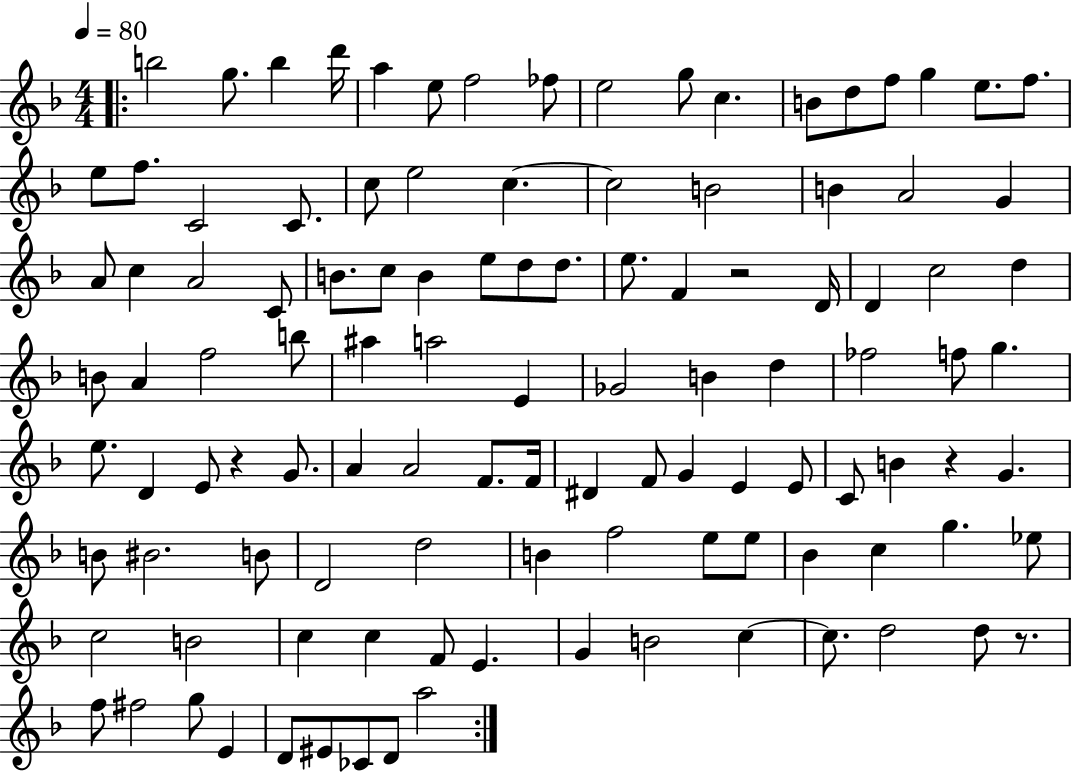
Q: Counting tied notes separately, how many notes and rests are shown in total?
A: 112